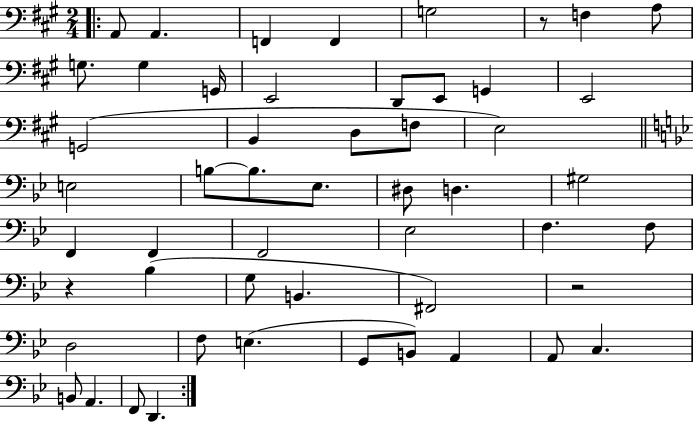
X:1
T:
M:2/4
L:1/8
K:A clef=bass
|: A,, A,,3 | =F,,2 =F,,2 | =G,4 | z =F,2 A, |
=G,3/2 =G,2 =G,,/2 | E,,4 | D,, E,, =G,,2 | E,,4 |
(=G,,4 | B,,2 D, =F, | E,4) ||
K:Bb clef=bass
=E,4 | =B,- =B,3/2 E,3/2 | ^D, =D,3 | ^G,4 |
F,,2 F,,2 | F,,4 | E,4 | F,3 F, |
z2 (B,2 | G, =B,,3 | ^F,,4) | z4 |
D,4 | F, (=E,3 | G,, =B,,) A,,2 | A,, C,3 |
=B,, A,,3 | F,, D,,3 :|